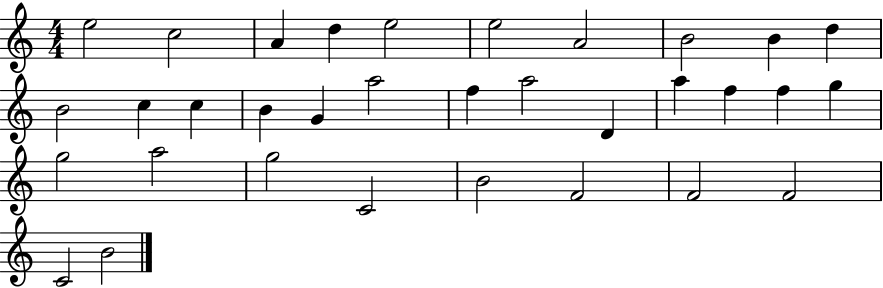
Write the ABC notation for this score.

X:1
T:
M:4/4
L:1/8
K:C
e4 c4 | A2 d2 e4 | e4 A4 | B4 B2 d2 |
B4 c2 c2 | B2 G2 a4 | f2 a4 D2 | a2 f2 f2 g2 |
g4 a4 | g4 C4 | B4 F4 | F4 F4 |
C4 B4 |]